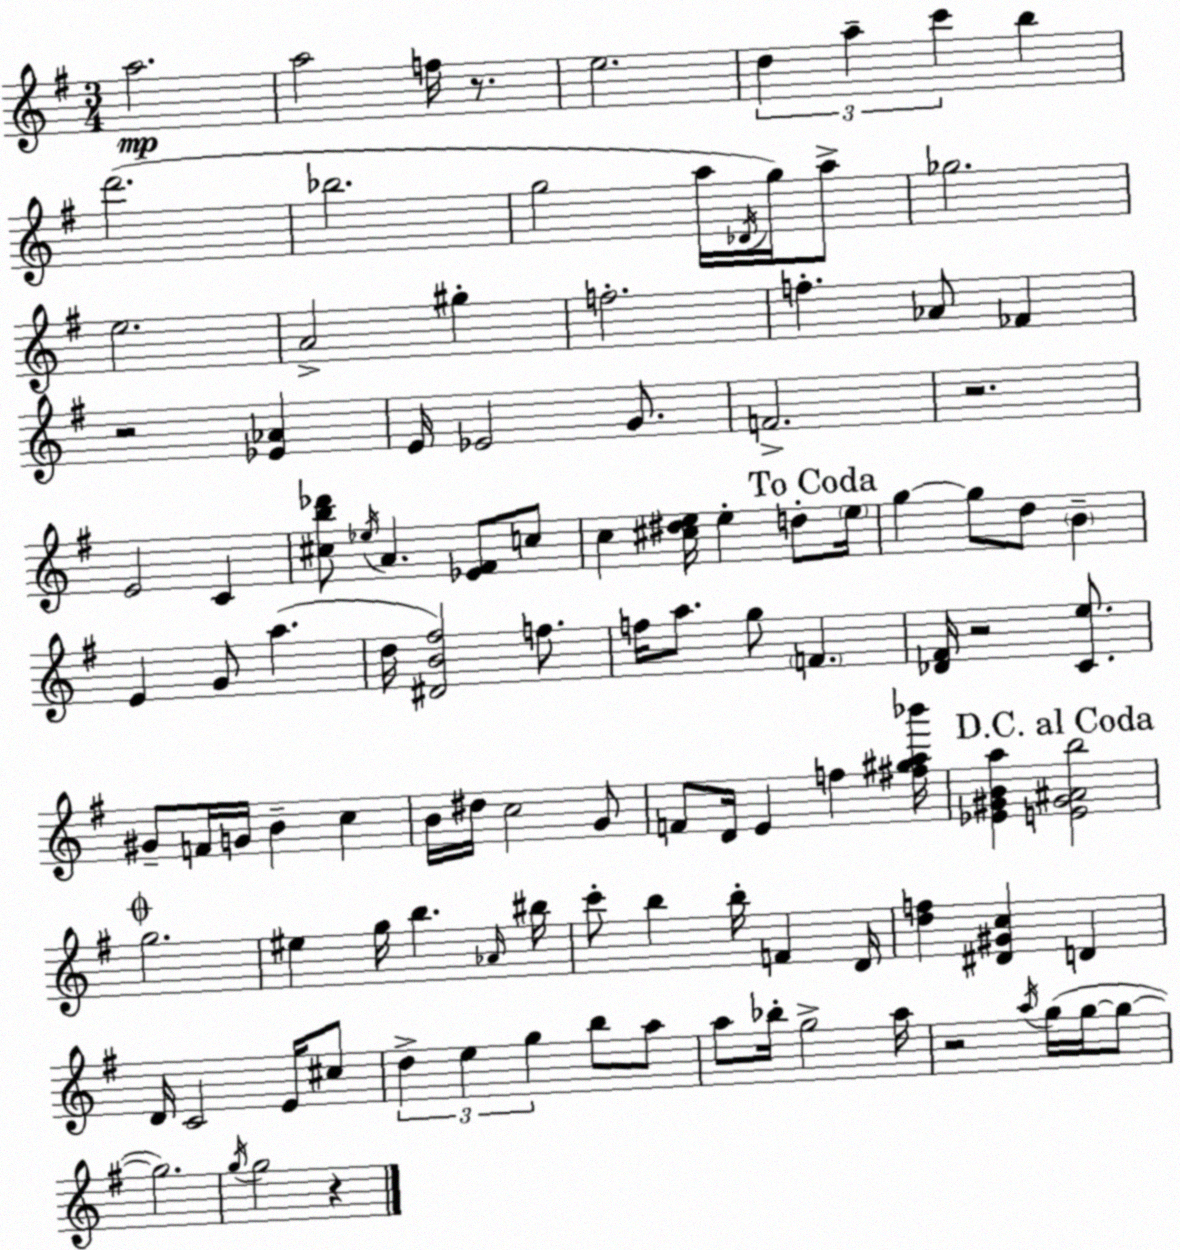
X:1
T:
M:3/4
L:1/8
K:Em
!mp!a6 | a4 =f/2 z3/2 | e6 | (3d2 !tenuto!a2 c'2 b2 |
(d'6 | _b6 | g4 a/2 {/_D/2} g/2) !accent!a | _g6 |
e6 | !accent!A4 .^g2 | .=f6 | .=f3 _A _F2 |
z4 [_E_A]2 | E/2 _E4 G3/2 | !accent!=F6 | z6 |
E4 C2 | [^cb_d'] {/_e/2} A3 [_EF] =c | c2 [^c^de]/2 .e2 .=d e/2 "^To Coda"| g2- g d !tenuto!B2 |
E2 G (a3 | d/2 [^DBf]4) =f3/2 | =f/2 a3/2 g =F3 | [_DF]/2 z4 [Ce]3/2 |
!tenuto!^G =F/2 =G/2 !tenuto!B2 c2 | B/2 ^d/2 c4 G | =F D/2 E2 =f2 [^f^ga_b']/2 | [_E^GBa]2 [=E^G^Ab]4 "^D.C. al Coda"|
!coda!g6 | ^e2 g/2 b3 {_A/2} ^b/2 | .c' b2 .b/2 =F2 D/2 | [d=f]2 [^D^Gc]2 =D2 |
D/2 C4 E/2 ^c | (3!accent!d2 e2 g2 b a | a ._b/2 !accent!g4 a/2 | z4 {/a/2} (g/2 g/2- g- |
g6) | {/g/2} g4 z2 |]